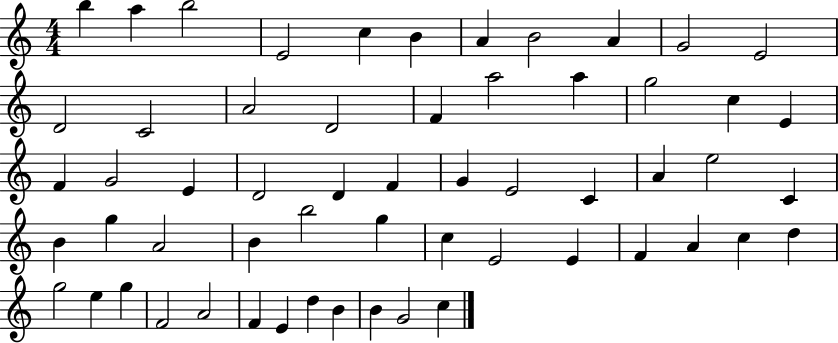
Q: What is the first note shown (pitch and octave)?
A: B5